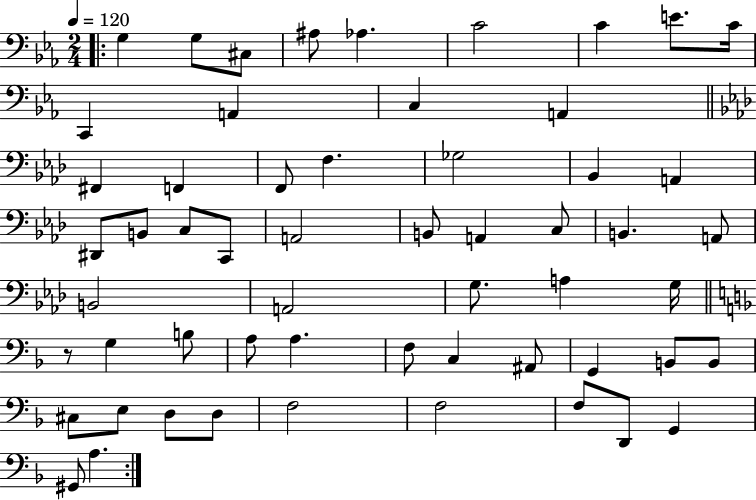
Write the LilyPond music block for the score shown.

{
  \clef bass
  \numericTimeSignature
  \time 2/4
  \key ees \major
  \tempo 4 = 120
  \repeat volta 2 { \bar ".|:" g4 g8 cis8 | ais8 aes4. | c'2 | c'4 e'8. c'16 | \break c,4 a,4 | c4 a,4 | \bar "||" \break \key aes \major fis,4 f,4 | f,8 f4. | ges2 | bes,4 a,4 | \break dis,8 b,8 c8 c,8 | a,2 | b,8 a,4 c8 | b,4. a,8 | \break b,2 | a,2 | g8. a4 g16 | \bar "||" \break \key f \major r8 g4 b8 | a8 a4. | f8 c4 ais,8 | g,4 b,8 b,8 | \break cis8 e8 d8 d8 | f2 | f2 | f8 d,8 g,4 | \break gis,8 a4. | }
}